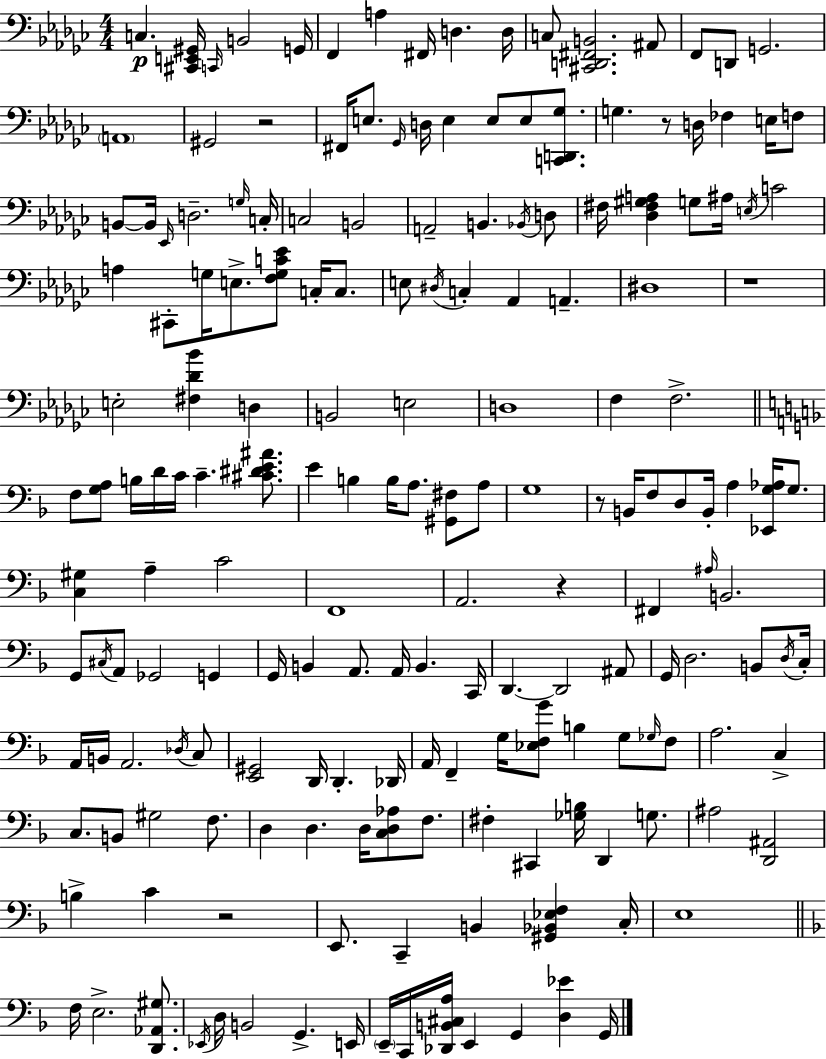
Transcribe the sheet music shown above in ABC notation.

X:1
T:
M:4/4
L:1/8
K:Ebm clef=bass
!p!=C,3 [^C,,=E,,^G,,]/2 {=C,,/2} =B,,4 =G,,/2 | F,,2 =A,2 ^F,,/2 =D,3 =D,/2 | =C, [^C,,=D,,^F,,=B,,]6 ^A,, | F,, =D,, =G,,6 |
=A,,8 | ^G,,4 z4 | ^F,,/2 =E,3/2 {G,,/2} =D,/2 =E,2 =E, =E, [=C,,=D,,G,]3/2 | =G,3 z =D,/2 _F,2 =E,/2 =F, |
=B,,- =B,,/2 {E,,/2} !tenuto!=D,6 {=G,/2} .=C,/2 | =C,4 =B,,4 | !tenuto!=A,,4 =B,,3 {/_B,,/2} =D, | ^F,/2 [D,^F,^G,=A,]2 =G, ^A,/2 {/=E,/2} =C4 |
=A,2 .^C,, =G,/2 !accent!=E,3/2 [F,=G,=C_E] .=C,/2 =C,3/2 | =E, {/^D,/2} .=C,2 A,,2 !tenuto!=A,,3 | ^D,8 | z8 |
.=E,4 [^F,DB]2 =D,2 | =B,,4 =E,4 | =D,8 | F,2 !accent!F,6 ||
K:F clef=bass
F, [G,A,] =B,/2 D/2 C/2 !tenuto!C3 [^C^DE^A]3/2 | E2 =B,2 =B,/2 A,3/2 [^G,,^F,] A, | G,8 | z =B,,/2 F, D, .=B,,/2 A,2 [_E,,G,_A,]/2 G,3/2 |
[C,^G,]2 !tenuto!A,2 C4 | F,,8 | A,,6 z2 | ^F,,2 {^A,/2} =B,,6 |
G,, {/^C,/2} A,, _G,,4 =G,,2 | G,,/2 =B,,2 A,,3/2 A,,/2 =B,,3 C,,/2 | D,,3- D,,4 ^A,, | G,,/2 D,6 =B,, {/D,/2} .C,/2 |
A,,/2 =B,,/2 A,,6 {/_D,/2} C, | [E,,^G,,]4 D,,/2 .D,,3 _D,,/2 | A,,/2 !tenuto!F,,2 G,/2 [_E,F,G] =B,2 G, {_G,/2} F, | A,6 !accent!C,2 |
C,3/2 =B,, ^G,4 F,3/2 | D,2 D,3 D,/2 [C,D,_A,] F,3/2 | .^F,2 ^C,,2 [_G,=B,]/2 D,,2 =G,3/2 | ^A,4 [D,,^A,,]4 |
!accent!=B,2 C2 z4 | E,,3/2 !tenuto!C,,2 =B,,2 [^G,,_B,,_E,F,]2 .C,/2 | E,8 ||
K:Dm clef=bass
F,/2 !accent!E,6 [D,,_A,,^G,]3/2 | {/_E,,/2} D,/2 =B,,4 !accent!G,,3 =E,,/2 | !tenuto!E,,/2 C,,/2 [_D,,=B,,^C,A,]/2 E,,2 G,,2 [=D,_E]2 G,,/2 |]